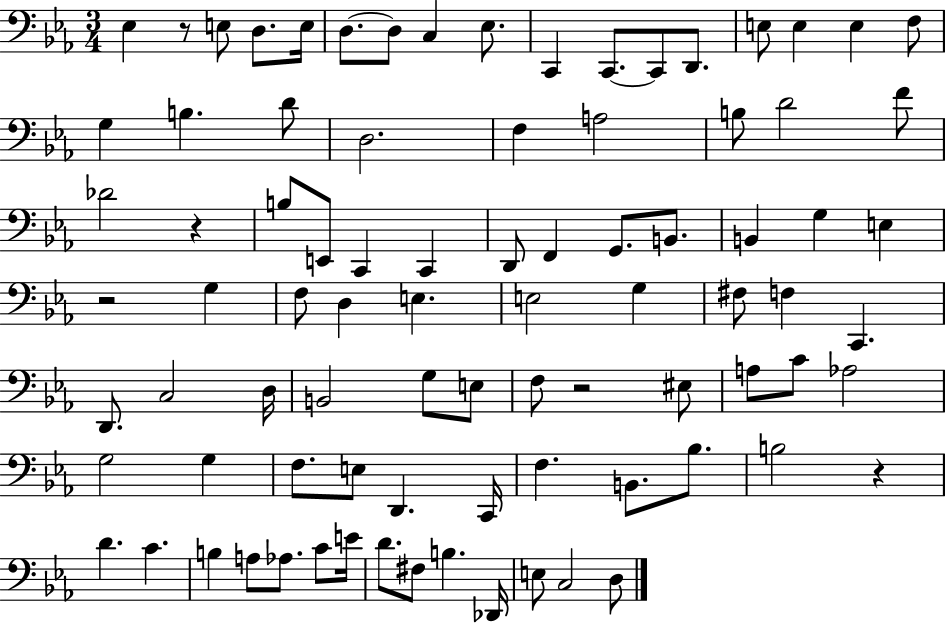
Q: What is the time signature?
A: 3/4